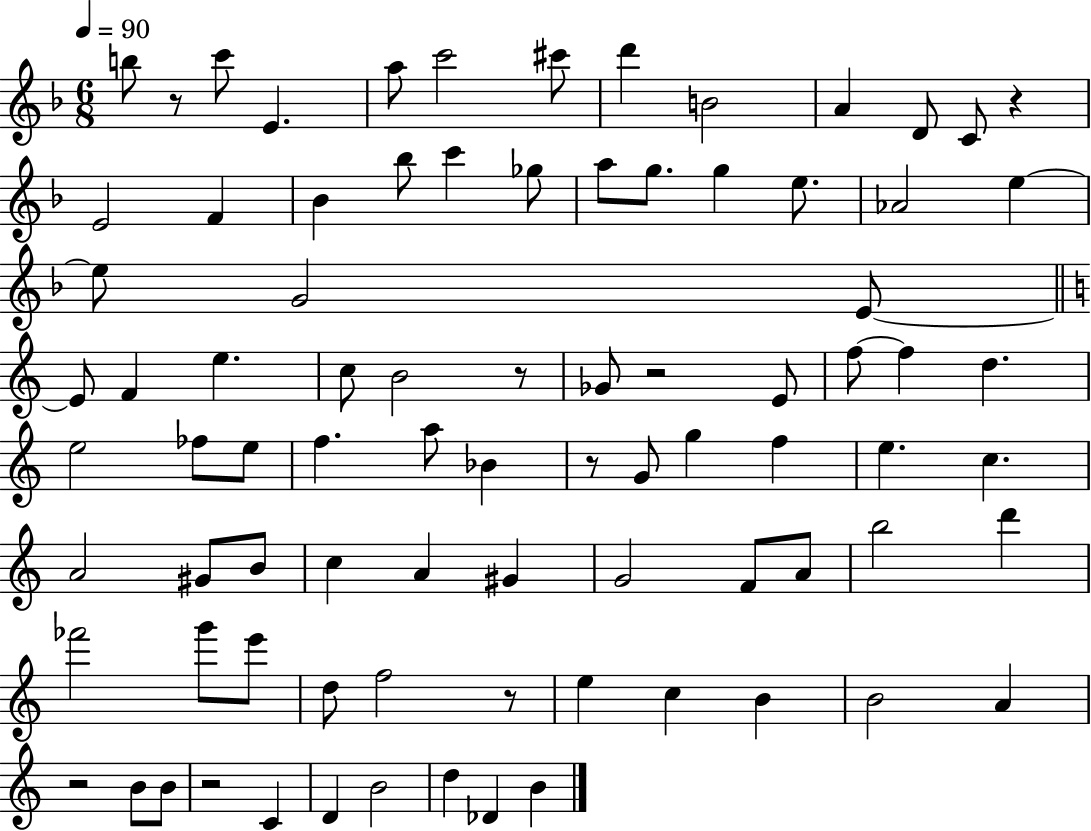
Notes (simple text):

B5/e R/e C6/e E4/q. A5/e C6/h C#6/e D6/q B4/h A4/q D4/e C4/e R/q E4/h F4/q Bb4/q Bb5/e C6/q Gb5/e A5/e G5/e. G5/q E5/e. Ab4/h E5/q E5/e G4/h E4/e E4/e F4/q E5/q. C5/e B4/h R/e Gb4/e R/h E4/e F5/e F5/q D5/q. E5/h Fb5/e E5/e F5/q. A5/e Bb4/q R/e G4/e G5/q F5/q E5/q. C5/q. A4/h G#4/e B4/e C5/q A4/q G#4/q G4/h F4/e A4/e B5/h D6/q Fb6/h G6/e E6/e D5/e F5/h R/e E5/q C5/q B4/q B4/h A4/q R/h B4/e B4/e R/h C4/q D4/q B4/h D5/q Db4/q B4/q